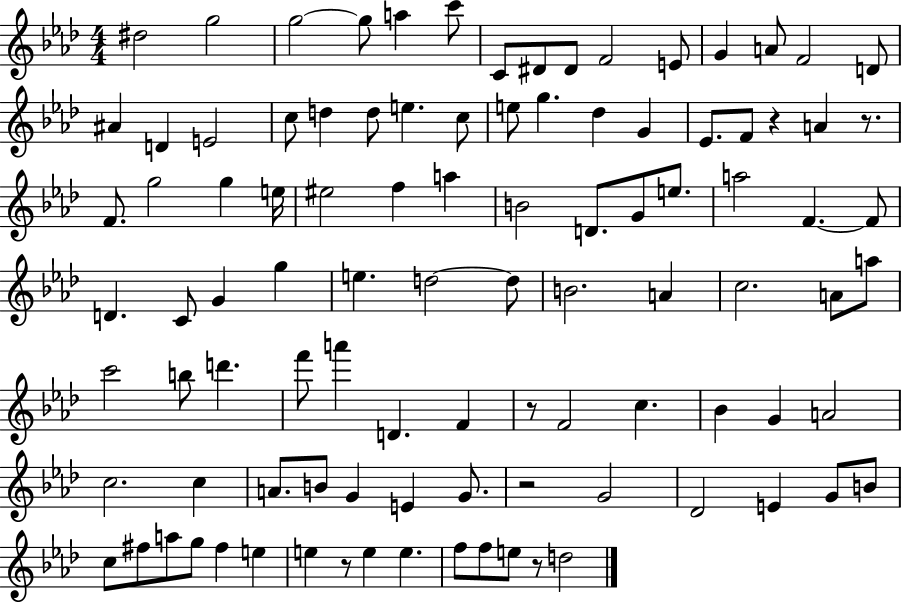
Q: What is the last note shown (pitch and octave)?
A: D5